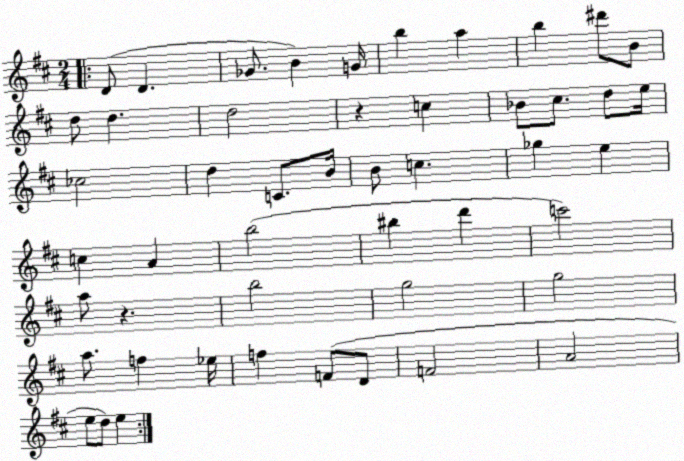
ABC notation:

X:1
T:
M:2/4
L:1/8
K:D
|: (D D3 | _G3/2 B2) =G/2 | b2 a2 | b2 ^d' B |
d d3 | d4 | z2 =c2 | _B c3/2 d e/2 |
_c4 | d2 =C3/2 B/2 | B =c3 | _g2 e2 |
=c2 A2 | (b4 | ^b2 d'2 | =c'4) |
a z3 | b4 | g4 | g4 |
a3/2 =f2 _e/2 | =f2 (=F D | =F4 | A4 |
e d) e2 :|